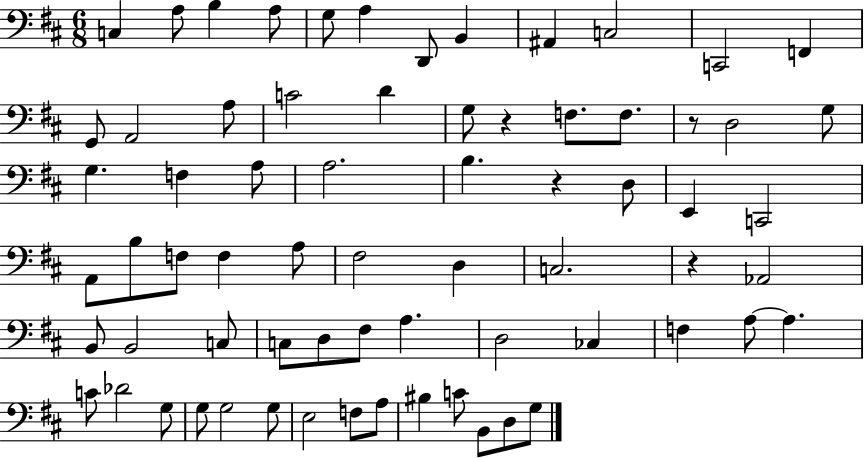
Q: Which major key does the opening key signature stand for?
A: D major